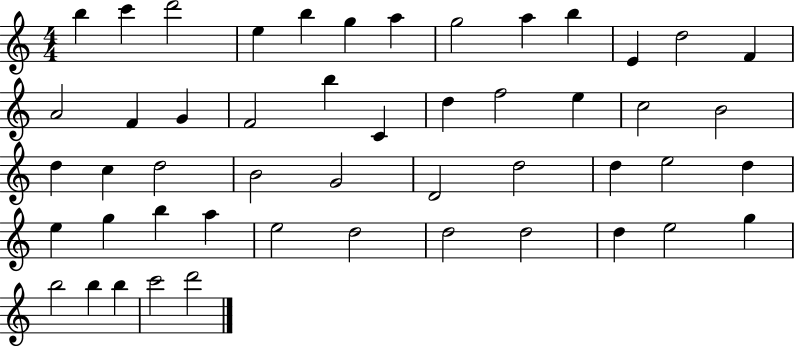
{
  \clef treble
  \numericTimeSignature
  \time 4/4
  \key c \major
  b''4 c'''4 d'''2 | e''4 b''4 g''4 a''4 | g''2 a''4 b''4 | e'4 d''2 f'4 | \break a'2 f'4 g'4 | f'2 b''4 c'4 | d''4 f''2 e''4 | c''2 b'2 | \break d''4 c''4 d''2 | b'2 g'2 | d'2 d''2 | d''4 e''2 d''4 | \break e''4 g''4 b''4 a''4 | e''2 d''2 | d''2 d''2 | d''4 e''2 g''4 | \break b''2 b''4 b''4 | c'''2 d'''2 | \bar "|."
}